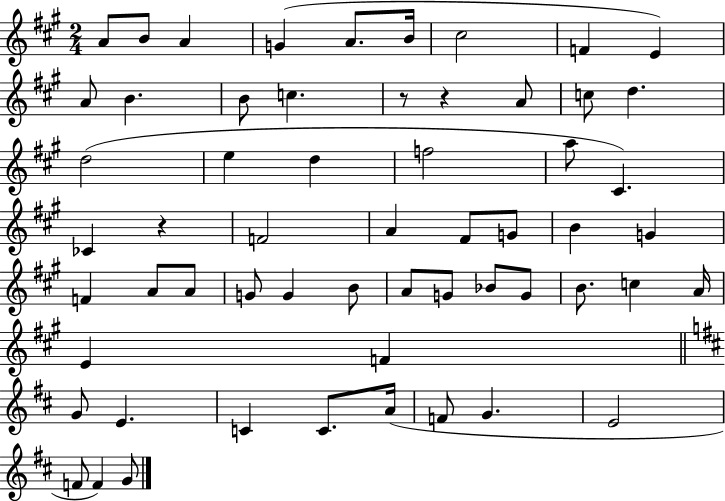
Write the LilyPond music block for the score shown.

{
  \clef treble
  \numericTimeSignature
  \time 2/4
  \key a \major
  a'8 b'8 a'4 | g'4( a'8. b'16 | cis''2 | f'4 e'4) | \break a'8 b'4. | b'8 c''4. | r8 r4 a'8 | c''8 d''4. | \break d''2( | e''4 d''4 | f''2 | a''8 cis'4.) | \break ces'4 r4 | f'2 | a'4 fis'8 g'8 | b'4 g'4 | \break f'4 a'8 a'8 | g'8 g'4 b'8 | a'8 g'8 bes'8 g'8 | b'8. c''4 a'16 | \break e'4 f'4 | \bar "||" \break \key d \major g'8 e'4. | c'4 c'8. a'16( | f'8 g'4. | e'2 | \break f'8 f'4) g'8 | \bar "|."
}